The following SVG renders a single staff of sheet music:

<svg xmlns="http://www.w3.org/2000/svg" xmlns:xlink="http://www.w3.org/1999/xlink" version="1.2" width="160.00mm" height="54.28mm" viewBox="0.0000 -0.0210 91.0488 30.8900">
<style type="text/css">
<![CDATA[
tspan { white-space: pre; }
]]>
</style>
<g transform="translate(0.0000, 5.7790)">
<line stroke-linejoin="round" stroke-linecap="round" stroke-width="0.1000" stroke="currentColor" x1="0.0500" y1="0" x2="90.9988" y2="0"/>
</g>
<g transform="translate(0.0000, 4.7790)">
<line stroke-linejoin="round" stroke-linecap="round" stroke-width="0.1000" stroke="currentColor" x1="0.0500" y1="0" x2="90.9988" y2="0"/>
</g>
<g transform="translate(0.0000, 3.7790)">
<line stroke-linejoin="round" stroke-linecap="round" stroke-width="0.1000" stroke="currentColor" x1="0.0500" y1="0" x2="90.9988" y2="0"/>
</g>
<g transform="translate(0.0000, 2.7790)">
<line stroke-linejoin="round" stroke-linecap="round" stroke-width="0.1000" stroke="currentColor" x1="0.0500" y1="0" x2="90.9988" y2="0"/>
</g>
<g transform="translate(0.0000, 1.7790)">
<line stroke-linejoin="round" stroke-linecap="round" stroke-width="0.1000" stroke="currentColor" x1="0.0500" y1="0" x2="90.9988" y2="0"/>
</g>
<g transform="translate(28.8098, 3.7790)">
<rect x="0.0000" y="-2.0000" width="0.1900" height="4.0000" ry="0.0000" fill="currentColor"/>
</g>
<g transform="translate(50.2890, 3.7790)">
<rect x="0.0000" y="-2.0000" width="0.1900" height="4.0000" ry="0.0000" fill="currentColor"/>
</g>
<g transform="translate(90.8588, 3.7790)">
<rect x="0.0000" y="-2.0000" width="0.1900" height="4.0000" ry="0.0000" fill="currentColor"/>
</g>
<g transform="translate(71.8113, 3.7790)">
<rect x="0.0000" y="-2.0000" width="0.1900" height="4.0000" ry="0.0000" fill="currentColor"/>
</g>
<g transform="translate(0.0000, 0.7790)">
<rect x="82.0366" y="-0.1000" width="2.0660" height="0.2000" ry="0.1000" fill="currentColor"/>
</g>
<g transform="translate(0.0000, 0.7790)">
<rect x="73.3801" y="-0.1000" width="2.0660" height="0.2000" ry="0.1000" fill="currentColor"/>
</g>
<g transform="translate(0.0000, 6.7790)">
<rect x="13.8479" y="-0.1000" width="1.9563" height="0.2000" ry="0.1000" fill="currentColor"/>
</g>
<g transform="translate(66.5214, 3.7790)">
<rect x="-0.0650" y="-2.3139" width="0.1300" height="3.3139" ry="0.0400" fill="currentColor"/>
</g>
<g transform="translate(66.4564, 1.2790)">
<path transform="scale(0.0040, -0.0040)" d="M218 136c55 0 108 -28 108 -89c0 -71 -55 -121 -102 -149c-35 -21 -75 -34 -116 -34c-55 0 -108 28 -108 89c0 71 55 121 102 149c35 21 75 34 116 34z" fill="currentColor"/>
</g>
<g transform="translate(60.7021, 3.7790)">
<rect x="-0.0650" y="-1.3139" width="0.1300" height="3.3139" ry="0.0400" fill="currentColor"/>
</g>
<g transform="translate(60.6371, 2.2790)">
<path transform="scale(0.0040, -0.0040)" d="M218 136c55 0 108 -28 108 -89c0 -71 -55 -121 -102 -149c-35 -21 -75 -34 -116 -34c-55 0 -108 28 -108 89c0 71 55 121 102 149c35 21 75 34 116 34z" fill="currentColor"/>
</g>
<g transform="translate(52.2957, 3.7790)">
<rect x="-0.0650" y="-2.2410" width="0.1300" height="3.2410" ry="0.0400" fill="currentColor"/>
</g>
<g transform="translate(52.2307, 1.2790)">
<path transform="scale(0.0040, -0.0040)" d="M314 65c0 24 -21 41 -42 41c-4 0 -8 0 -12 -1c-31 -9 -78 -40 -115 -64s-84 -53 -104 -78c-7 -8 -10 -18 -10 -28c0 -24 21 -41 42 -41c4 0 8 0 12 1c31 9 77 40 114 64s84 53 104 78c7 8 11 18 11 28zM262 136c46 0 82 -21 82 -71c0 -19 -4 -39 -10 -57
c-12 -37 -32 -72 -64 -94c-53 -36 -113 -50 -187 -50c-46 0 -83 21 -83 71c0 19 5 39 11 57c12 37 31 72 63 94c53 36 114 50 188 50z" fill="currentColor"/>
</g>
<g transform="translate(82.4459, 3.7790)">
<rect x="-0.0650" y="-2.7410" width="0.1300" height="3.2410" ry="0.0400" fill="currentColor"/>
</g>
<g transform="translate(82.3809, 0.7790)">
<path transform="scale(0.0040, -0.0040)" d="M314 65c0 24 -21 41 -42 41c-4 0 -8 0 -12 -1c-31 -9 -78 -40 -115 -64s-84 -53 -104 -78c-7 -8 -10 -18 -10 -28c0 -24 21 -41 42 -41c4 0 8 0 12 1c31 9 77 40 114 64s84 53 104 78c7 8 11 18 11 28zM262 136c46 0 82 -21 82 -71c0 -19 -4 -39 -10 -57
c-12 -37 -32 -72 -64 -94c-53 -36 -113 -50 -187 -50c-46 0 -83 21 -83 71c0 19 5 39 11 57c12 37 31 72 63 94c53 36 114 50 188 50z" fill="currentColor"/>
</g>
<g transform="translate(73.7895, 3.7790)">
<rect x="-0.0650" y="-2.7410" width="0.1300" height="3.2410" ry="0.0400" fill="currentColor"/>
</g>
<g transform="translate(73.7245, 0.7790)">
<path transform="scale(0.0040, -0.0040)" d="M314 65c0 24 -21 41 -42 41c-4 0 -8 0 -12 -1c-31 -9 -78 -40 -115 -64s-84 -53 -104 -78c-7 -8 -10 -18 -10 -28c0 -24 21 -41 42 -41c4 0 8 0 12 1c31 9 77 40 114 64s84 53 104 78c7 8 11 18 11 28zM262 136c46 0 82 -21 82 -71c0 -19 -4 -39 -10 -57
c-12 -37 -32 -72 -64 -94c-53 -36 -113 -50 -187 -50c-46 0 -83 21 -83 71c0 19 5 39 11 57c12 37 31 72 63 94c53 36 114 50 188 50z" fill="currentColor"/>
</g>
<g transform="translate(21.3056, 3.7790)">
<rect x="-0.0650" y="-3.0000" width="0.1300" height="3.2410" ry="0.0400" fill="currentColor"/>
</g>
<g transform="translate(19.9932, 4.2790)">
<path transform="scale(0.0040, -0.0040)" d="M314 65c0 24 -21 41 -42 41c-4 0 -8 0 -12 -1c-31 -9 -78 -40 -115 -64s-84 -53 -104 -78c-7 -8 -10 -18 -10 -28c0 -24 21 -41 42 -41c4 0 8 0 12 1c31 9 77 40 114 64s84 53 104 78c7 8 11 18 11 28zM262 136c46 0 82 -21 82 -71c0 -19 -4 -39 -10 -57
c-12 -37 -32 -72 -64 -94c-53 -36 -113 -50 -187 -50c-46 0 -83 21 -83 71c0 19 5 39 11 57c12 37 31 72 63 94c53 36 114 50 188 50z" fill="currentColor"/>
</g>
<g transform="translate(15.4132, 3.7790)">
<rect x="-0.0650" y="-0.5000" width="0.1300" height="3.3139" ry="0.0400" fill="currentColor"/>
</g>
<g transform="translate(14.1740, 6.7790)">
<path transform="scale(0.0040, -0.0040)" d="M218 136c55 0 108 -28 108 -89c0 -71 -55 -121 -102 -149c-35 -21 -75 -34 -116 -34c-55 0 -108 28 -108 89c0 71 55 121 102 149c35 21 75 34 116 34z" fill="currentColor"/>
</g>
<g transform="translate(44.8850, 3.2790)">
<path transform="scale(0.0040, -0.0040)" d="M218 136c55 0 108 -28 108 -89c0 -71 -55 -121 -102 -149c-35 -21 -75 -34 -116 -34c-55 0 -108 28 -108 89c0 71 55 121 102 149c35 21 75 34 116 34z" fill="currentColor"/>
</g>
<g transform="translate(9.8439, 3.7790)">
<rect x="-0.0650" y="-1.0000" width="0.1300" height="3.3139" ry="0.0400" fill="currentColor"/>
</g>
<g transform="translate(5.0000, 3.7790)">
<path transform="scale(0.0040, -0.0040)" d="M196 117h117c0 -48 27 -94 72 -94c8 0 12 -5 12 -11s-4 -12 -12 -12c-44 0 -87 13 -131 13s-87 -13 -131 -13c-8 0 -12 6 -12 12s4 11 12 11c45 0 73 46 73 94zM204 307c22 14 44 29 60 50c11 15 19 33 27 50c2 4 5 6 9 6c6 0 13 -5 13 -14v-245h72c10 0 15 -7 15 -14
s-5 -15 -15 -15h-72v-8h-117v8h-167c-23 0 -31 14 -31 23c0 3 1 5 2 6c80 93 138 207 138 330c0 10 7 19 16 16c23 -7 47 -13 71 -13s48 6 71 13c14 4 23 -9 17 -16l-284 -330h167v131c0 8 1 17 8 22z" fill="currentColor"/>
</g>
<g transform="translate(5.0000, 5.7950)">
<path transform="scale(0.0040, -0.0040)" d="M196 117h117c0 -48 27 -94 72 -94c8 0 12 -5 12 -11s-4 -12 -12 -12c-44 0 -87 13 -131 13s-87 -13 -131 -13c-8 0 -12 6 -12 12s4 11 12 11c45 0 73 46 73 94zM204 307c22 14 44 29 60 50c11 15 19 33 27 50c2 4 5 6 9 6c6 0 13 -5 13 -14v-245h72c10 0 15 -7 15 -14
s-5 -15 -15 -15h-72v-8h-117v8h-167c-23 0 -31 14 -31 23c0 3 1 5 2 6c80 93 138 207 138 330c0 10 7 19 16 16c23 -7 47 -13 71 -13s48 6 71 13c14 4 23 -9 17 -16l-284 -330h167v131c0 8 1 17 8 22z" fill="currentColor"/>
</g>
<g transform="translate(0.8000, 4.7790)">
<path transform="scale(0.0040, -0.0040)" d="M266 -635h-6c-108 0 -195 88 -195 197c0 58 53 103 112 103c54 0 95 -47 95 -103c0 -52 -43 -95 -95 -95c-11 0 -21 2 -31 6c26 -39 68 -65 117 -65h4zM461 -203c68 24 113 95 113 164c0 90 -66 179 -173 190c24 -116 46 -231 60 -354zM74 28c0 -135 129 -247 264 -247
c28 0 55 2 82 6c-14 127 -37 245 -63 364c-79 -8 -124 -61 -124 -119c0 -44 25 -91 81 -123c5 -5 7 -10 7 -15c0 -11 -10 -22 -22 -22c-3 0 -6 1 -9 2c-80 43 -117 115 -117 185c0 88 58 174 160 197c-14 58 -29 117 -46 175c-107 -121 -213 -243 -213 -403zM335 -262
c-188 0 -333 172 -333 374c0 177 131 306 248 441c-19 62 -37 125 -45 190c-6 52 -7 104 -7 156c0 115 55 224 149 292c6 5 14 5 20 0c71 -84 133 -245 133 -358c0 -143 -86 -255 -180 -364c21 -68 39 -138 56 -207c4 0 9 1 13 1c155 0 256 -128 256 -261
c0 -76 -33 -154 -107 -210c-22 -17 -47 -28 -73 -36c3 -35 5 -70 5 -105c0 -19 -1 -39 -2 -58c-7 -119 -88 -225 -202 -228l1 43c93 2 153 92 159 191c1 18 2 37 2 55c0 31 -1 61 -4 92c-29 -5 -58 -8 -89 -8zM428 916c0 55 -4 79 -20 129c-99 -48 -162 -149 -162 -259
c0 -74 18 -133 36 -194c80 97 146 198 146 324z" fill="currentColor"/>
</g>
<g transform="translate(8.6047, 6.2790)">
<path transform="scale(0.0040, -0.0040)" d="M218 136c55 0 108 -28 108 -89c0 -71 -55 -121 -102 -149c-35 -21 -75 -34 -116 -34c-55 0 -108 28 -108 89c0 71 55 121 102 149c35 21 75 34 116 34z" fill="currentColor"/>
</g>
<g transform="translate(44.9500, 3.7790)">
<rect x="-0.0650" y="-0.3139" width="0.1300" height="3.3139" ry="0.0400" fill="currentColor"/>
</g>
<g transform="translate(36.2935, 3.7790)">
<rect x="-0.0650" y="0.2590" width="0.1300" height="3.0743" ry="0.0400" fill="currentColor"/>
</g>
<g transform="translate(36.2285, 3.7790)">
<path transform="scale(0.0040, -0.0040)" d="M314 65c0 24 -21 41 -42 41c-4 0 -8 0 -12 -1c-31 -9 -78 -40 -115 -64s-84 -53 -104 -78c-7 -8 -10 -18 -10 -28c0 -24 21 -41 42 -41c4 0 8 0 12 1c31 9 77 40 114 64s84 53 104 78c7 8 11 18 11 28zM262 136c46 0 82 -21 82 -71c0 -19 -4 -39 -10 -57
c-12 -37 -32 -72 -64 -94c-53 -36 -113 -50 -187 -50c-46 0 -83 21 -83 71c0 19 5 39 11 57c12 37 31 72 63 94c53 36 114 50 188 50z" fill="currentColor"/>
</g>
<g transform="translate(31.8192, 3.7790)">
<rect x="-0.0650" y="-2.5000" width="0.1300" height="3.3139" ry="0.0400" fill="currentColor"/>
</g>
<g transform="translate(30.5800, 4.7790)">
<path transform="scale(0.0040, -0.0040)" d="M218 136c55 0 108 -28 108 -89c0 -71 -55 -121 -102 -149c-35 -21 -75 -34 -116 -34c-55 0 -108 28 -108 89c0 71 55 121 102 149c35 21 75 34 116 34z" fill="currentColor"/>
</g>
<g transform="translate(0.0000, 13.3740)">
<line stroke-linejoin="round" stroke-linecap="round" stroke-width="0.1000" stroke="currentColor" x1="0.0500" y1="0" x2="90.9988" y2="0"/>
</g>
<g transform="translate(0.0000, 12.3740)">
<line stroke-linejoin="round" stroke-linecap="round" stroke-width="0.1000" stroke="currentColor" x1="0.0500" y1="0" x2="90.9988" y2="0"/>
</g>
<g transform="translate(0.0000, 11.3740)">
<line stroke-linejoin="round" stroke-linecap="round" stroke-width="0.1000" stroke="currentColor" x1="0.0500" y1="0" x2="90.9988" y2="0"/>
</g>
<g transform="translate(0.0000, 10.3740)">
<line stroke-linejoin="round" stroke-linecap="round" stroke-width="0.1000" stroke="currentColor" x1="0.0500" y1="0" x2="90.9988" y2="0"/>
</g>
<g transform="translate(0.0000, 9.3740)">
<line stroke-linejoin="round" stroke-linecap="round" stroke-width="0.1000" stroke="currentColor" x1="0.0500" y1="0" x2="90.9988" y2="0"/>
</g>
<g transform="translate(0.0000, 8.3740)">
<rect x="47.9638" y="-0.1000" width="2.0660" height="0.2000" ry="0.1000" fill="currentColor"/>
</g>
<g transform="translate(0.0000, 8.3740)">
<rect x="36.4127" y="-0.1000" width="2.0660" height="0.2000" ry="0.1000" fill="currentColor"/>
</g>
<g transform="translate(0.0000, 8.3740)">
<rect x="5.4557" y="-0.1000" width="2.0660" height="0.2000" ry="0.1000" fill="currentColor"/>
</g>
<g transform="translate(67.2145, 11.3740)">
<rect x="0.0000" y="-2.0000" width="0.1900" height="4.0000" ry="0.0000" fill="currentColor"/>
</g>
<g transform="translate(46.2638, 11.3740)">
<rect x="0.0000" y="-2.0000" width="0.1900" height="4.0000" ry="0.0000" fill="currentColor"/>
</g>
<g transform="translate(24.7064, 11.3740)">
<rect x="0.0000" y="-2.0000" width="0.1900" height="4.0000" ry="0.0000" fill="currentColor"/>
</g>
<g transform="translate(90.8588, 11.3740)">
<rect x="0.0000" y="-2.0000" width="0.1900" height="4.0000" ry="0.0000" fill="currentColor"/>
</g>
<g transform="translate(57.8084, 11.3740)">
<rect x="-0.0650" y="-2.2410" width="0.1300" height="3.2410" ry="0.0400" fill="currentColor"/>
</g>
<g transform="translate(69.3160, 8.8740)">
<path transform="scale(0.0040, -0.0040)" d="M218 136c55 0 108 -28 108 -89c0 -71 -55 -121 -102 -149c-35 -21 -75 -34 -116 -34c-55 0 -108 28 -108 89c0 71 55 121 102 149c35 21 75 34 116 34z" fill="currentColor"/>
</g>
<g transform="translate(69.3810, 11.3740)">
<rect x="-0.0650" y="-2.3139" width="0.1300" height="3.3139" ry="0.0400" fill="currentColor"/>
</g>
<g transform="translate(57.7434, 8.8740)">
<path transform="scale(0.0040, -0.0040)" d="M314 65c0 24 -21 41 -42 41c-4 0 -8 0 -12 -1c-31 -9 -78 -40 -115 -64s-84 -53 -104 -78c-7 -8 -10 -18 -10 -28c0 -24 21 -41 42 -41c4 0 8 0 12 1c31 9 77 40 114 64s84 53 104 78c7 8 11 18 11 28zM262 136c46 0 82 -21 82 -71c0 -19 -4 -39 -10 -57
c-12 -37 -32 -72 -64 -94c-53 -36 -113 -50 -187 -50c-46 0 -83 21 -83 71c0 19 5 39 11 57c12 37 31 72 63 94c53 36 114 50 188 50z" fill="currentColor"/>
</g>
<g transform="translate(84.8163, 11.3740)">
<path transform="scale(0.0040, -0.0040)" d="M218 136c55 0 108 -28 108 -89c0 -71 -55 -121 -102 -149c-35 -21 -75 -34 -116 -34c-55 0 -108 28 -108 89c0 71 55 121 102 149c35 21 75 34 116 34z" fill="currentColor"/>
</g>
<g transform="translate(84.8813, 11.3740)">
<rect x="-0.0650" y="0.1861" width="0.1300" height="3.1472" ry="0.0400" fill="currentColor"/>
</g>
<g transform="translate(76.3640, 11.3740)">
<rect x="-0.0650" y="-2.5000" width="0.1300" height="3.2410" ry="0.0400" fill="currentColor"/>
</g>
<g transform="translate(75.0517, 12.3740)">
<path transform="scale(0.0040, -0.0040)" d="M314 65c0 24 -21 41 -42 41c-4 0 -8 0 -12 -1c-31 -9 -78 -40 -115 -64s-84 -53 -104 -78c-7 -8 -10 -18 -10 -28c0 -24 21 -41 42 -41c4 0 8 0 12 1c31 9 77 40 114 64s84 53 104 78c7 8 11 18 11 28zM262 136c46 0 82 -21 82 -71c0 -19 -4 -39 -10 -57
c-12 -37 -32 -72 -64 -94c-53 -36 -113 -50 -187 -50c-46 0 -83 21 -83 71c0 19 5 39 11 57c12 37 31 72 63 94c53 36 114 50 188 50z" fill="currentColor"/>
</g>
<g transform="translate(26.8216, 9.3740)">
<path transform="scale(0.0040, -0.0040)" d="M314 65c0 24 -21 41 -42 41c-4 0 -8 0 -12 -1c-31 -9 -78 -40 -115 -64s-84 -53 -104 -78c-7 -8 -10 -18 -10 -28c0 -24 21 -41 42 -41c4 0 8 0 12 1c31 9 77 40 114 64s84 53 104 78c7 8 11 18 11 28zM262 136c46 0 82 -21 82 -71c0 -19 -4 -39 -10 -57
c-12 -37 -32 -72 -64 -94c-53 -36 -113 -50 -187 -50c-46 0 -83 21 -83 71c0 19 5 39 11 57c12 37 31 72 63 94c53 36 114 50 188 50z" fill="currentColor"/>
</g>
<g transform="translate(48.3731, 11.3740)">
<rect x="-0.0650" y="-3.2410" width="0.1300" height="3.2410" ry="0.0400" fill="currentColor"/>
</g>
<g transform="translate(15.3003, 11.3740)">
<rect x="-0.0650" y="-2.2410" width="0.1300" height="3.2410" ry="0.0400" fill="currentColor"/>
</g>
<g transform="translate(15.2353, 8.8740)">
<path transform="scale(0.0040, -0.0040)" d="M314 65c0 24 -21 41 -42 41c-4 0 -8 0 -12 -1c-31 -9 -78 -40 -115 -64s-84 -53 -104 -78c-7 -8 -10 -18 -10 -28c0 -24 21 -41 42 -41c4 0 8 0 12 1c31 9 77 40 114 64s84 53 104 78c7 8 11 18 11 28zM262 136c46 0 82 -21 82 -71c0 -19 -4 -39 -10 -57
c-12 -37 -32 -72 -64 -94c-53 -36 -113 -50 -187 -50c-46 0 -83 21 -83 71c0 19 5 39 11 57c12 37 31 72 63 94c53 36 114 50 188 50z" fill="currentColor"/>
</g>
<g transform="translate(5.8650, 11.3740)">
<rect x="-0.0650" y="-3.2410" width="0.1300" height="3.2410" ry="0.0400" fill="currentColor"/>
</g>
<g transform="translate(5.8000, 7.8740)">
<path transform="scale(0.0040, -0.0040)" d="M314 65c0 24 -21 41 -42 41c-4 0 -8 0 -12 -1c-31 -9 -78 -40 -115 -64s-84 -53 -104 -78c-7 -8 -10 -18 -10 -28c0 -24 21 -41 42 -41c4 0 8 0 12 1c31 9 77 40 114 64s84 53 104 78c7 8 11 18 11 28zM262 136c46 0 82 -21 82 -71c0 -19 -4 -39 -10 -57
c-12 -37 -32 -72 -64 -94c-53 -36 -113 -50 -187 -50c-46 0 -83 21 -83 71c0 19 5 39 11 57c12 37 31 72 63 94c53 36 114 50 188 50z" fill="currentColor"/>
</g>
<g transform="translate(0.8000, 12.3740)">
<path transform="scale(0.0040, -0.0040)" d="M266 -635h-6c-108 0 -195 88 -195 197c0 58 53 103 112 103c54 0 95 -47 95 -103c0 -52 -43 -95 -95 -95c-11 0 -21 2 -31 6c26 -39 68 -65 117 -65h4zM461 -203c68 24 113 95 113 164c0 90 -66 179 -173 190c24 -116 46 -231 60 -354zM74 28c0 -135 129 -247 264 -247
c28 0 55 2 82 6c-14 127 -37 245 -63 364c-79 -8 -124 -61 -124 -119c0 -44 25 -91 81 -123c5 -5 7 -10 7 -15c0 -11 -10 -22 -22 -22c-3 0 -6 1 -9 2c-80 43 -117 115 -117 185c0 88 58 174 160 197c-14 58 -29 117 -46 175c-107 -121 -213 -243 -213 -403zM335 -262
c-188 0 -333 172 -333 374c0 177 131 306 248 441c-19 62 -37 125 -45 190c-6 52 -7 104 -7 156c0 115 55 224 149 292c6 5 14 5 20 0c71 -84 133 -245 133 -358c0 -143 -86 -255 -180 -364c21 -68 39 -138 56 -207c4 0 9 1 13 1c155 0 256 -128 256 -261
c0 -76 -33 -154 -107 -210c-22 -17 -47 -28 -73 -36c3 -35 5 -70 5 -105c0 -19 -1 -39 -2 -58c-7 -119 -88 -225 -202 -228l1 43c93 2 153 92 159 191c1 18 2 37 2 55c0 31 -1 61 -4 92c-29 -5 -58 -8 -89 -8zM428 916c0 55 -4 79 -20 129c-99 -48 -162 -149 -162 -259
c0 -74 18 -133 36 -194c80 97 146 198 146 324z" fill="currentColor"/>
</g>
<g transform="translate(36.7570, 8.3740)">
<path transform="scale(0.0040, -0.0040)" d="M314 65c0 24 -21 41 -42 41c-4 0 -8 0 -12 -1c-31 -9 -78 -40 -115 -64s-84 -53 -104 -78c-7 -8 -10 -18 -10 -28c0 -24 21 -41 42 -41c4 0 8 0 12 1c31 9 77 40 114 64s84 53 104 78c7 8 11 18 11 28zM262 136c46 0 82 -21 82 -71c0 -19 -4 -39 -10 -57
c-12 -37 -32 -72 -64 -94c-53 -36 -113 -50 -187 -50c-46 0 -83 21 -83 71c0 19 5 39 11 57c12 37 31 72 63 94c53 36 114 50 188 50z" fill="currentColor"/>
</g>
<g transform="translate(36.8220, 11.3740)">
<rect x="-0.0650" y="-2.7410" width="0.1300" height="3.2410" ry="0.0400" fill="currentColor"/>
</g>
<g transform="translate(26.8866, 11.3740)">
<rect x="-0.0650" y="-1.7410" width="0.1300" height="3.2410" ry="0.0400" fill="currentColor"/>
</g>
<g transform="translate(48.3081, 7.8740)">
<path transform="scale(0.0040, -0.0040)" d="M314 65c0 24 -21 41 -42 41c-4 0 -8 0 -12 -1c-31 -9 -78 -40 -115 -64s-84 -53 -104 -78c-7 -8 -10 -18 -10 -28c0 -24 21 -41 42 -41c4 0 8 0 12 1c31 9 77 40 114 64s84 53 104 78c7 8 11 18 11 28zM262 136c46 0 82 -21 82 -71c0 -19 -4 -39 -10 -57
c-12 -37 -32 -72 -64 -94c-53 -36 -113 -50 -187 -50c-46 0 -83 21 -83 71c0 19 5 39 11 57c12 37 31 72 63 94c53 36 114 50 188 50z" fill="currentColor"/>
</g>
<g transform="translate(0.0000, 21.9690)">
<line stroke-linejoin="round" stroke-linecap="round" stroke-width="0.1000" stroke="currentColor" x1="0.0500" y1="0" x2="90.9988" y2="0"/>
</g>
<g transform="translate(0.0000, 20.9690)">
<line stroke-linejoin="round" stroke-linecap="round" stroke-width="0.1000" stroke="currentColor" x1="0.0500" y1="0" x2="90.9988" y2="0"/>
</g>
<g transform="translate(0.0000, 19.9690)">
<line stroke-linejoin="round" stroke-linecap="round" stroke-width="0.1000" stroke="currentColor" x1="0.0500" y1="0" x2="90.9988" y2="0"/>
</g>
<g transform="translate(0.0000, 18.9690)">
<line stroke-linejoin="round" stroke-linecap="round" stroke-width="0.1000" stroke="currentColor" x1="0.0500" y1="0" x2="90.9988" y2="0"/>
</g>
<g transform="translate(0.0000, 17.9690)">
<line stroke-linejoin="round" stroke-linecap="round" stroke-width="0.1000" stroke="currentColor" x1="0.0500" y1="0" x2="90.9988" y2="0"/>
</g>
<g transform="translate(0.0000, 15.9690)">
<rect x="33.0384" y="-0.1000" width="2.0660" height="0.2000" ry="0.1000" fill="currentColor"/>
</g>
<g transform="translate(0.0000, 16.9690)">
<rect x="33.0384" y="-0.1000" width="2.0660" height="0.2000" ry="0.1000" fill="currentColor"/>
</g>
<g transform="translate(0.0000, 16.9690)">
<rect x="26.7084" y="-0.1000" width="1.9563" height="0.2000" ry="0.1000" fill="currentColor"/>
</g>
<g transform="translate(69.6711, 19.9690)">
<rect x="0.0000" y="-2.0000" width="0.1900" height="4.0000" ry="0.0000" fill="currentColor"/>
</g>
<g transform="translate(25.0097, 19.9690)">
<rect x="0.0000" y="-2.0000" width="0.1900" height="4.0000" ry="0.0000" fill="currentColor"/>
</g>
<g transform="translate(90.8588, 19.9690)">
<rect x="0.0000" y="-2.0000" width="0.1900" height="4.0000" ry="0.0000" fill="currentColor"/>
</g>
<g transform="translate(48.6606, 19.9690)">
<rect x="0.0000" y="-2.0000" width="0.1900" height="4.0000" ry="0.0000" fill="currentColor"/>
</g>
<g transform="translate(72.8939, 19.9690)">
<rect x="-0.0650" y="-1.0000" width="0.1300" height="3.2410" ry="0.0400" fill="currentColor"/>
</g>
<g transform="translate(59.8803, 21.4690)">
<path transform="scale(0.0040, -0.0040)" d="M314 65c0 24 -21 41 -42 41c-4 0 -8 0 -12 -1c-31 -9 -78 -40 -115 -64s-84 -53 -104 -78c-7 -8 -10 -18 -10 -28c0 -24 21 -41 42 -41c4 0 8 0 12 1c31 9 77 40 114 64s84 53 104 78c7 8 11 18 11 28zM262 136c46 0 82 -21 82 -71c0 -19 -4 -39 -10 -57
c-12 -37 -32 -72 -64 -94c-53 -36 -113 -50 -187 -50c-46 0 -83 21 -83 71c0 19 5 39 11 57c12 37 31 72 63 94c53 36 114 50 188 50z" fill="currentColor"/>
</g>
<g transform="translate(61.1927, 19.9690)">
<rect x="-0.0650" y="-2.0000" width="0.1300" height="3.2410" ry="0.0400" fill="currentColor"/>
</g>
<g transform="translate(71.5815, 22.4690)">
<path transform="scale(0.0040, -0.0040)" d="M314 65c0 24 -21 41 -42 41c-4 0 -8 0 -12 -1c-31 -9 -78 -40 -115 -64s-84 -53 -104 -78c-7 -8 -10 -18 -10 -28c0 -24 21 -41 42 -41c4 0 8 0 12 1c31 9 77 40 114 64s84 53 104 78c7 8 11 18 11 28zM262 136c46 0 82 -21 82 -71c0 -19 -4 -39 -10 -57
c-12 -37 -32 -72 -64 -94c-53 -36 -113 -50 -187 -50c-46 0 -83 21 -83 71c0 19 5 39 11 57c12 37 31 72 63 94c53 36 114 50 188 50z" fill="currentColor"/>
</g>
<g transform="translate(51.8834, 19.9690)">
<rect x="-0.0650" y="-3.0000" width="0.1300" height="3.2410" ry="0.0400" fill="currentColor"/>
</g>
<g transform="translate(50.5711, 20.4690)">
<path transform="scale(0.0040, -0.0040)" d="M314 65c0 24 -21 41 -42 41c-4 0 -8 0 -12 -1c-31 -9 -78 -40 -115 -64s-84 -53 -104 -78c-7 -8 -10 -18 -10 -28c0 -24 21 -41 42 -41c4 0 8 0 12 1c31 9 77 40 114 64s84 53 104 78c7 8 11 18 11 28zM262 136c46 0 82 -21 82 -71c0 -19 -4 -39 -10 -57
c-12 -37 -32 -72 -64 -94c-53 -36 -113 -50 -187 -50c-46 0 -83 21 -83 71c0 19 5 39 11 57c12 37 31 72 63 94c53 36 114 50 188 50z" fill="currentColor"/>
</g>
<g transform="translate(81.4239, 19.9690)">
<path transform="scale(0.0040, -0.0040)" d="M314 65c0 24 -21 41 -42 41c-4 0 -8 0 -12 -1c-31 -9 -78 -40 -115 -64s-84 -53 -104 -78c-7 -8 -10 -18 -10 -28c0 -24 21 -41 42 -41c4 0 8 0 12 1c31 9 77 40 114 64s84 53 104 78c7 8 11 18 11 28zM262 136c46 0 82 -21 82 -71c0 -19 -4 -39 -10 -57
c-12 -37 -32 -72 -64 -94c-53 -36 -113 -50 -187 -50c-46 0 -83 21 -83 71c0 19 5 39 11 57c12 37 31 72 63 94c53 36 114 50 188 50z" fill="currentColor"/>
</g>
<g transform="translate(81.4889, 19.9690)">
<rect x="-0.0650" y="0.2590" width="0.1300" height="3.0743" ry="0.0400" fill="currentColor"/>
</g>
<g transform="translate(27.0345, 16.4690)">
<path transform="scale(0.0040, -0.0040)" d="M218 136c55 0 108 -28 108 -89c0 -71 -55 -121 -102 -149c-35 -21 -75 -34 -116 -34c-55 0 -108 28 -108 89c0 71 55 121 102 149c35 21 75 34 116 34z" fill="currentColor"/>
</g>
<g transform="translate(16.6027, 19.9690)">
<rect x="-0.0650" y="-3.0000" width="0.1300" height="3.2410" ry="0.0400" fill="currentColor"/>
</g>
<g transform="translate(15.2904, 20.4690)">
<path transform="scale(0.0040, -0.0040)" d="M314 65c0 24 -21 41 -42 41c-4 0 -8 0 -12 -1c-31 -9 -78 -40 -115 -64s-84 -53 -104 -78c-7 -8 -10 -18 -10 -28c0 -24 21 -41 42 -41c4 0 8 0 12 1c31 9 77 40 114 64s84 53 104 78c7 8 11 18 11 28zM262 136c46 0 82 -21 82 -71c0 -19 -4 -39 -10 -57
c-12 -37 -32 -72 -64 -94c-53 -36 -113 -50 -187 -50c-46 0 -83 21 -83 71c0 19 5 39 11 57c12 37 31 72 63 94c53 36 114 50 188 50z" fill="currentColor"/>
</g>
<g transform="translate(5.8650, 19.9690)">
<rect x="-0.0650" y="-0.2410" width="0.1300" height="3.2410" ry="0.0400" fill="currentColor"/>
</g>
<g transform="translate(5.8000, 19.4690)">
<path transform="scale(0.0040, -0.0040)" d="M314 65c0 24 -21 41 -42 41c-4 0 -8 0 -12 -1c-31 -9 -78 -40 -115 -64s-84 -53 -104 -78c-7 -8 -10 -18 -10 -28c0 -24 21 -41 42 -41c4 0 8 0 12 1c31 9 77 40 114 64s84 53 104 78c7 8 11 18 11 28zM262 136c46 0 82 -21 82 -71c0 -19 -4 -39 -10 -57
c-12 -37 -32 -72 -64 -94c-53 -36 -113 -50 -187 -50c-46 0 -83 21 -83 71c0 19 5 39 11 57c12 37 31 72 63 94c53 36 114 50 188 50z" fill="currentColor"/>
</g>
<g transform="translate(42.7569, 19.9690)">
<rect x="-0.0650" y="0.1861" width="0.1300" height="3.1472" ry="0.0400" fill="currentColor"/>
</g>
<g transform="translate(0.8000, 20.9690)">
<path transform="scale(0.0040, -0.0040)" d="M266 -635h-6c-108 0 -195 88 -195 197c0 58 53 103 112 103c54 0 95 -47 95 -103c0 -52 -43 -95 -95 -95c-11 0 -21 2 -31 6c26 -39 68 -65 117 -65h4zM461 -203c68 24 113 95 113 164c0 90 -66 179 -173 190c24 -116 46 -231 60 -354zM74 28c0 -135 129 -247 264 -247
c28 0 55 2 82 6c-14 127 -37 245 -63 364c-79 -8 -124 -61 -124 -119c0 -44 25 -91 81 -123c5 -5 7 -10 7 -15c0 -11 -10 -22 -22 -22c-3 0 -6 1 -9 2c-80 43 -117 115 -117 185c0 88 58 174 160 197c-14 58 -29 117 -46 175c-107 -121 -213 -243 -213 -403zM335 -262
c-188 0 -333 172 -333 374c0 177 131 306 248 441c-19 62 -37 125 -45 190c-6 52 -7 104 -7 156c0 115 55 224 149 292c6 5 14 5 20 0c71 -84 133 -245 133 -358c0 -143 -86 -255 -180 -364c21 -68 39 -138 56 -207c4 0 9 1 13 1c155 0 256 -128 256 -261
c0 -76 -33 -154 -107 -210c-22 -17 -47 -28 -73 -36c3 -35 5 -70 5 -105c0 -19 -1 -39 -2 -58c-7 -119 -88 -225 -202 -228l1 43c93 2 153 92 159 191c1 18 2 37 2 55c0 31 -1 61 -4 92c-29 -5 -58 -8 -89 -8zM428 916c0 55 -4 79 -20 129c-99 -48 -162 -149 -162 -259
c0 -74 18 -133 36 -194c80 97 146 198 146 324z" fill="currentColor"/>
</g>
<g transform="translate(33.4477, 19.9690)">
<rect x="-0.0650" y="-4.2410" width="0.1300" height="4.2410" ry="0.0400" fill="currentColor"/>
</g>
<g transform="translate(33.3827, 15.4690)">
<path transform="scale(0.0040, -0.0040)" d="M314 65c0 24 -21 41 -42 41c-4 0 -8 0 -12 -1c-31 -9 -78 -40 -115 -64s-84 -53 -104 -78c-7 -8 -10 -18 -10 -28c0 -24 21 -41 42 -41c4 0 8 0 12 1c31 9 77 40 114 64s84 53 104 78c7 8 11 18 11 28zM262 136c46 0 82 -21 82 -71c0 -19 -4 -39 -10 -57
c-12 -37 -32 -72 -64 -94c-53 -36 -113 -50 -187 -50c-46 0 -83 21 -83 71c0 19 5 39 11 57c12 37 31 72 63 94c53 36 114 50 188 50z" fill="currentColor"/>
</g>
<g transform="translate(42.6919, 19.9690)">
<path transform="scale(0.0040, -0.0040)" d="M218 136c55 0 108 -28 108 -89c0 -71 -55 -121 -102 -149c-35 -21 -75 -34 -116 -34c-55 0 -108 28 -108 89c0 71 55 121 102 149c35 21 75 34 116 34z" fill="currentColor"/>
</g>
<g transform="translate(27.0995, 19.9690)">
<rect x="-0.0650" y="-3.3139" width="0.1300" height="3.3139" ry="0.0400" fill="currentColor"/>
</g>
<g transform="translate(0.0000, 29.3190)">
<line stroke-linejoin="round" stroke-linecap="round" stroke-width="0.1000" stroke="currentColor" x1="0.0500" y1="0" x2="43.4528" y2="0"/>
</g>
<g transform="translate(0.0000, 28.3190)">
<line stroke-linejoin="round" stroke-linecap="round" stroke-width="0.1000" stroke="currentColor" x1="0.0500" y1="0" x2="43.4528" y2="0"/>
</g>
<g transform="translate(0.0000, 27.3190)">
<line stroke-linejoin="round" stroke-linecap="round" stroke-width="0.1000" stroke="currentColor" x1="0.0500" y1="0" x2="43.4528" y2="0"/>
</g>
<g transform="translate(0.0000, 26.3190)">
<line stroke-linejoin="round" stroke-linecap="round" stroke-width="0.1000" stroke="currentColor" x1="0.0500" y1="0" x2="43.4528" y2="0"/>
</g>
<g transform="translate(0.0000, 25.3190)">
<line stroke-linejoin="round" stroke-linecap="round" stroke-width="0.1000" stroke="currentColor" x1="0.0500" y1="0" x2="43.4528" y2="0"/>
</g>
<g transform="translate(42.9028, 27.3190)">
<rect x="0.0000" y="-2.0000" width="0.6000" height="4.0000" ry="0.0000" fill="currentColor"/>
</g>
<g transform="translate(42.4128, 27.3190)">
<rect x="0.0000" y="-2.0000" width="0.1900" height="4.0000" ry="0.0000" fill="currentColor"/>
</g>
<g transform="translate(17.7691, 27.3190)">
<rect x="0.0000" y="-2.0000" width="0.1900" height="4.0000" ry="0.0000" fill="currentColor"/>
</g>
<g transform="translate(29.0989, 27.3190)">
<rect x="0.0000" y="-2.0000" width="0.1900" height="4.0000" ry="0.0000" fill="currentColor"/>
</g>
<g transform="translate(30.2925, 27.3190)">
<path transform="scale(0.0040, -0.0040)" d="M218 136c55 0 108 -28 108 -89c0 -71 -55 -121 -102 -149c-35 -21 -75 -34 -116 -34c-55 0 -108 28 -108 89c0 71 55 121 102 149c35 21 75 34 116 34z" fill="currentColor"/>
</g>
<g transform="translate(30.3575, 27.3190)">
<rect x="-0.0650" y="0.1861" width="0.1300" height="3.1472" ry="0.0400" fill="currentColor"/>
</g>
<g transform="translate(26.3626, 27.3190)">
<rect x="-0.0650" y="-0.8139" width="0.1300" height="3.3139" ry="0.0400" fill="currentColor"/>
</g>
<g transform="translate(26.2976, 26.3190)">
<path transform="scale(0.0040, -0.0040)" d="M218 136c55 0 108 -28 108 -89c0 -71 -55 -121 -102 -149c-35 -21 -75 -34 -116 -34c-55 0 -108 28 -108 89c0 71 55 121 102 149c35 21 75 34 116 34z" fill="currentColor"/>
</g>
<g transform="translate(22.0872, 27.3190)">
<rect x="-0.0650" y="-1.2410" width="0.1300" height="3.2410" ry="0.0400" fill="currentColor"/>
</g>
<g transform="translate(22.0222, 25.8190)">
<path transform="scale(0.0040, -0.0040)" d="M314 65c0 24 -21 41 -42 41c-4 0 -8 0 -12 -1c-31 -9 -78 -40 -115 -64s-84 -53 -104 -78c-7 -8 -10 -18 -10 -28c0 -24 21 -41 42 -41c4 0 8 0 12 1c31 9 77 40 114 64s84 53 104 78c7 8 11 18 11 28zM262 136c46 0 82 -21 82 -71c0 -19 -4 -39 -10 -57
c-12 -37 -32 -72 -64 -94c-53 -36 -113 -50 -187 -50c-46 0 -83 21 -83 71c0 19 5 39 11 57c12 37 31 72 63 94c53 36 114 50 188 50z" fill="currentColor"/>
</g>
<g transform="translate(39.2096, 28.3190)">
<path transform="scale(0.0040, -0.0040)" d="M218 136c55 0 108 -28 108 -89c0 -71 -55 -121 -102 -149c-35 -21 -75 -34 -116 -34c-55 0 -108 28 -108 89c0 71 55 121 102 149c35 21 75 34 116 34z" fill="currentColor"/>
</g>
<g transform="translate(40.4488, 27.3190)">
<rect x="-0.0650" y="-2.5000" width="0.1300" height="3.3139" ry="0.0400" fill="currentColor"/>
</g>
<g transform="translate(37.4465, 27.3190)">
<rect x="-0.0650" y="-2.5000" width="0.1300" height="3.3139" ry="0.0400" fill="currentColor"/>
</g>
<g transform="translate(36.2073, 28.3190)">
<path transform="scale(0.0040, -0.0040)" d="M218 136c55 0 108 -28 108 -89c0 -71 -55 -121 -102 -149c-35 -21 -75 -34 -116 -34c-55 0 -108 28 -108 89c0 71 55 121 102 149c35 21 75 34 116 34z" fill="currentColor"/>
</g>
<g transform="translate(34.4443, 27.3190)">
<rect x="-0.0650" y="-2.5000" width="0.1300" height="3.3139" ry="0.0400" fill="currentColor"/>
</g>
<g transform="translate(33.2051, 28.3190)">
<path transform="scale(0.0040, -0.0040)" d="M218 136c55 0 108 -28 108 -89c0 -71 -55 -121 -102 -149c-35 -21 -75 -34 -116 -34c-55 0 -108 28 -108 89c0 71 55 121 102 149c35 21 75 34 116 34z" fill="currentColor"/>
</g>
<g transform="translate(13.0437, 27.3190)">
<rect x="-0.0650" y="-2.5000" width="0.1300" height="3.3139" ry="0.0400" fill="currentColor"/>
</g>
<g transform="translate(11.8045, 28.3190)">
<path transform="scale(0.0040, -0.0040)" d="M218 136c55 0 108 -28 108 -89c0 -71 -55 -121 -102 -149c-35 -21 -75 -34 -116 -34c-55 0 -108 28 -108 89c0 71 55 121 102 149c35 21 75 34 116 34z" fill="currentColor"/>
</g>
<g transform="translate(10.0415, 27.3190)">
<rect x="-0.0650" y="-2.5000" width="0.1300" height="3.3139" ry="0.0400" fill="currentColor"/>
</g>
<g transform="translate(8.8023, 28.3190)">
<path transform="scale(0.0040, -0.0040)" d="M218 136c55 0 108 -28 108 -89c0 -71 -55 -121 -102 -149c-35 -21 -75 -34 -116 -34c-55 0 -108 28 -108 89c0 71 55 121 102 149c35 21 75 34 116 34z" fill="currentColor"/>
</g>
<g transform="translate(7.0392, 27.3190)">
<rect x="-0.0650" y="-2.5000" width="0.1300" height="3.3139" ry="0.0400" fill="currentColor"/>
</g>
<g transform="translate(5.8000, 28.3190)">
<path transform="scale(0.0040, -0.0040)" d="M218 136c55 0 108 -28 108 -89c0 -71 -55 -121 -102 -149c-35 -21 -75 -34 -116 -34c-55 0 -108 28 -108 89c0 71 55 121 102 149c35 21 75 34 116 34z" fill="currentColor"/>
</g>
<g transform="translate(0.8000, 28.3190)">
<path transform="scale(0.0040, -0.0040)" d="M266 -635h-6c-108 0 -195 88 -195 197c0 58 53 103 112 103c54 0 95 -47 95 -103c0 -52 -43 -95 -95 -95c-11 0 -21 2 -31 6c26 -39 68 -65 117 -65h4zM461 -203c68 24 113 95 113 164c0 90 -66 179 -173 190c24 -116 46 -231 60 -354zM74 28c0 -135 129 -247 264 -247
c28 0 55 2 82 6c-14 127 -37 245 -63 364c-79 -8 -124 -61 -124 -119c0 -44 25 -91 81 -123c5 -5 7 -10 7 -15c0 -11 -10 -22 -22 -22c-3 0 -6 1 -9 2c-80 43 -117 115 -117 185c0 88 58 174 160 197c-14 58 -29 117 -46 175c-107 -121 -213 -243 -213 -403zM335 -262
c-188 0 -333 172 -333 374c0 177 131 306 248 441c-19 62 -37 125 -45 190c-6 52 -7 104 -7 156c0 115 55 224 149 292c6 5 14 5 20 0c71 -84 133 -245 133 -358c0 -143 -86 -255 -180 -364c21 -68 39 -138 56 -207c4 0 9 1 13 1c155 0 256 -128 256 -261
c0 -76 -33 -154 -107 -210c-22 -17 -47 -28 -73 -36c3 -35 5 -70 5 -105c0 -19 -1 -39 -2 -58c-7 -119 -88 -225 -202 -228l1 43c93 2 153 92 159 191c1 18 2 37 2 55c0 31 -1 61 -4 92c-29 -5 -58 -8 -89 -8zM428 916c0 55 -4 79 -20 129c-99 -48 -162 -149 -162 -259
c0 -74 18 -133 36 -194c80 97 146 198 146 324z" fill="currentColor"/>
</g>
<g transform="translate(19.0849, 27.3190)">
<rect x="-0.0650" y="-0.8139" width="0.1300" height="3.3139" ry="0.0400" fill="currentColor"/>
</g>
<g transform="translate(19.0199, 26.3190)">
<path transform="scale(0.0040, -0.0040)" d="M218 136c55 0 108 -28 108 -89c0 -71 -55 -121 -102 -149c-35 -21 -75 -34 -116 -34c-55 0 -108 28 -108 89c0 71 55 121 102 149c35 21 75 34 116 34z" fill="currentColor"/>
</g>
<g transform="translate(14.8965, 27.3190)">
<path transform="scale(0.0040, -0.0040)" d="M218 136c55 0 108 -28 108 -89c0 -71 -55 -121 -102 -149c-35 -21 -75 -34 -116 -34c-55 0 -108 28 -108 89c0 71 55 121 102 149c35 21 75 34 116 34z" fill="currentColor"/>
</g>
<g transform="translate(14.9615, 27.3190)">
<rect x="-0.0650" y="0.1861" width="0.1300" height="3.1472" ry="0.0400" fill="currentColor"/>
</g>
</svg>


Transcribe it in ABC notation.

X:1
T:
M:4/4
L:1/8
K:C
D2 C2 A4 | G2 B4 c2 | g4 e2 g2 | a4 a4 |
b4 g4 | f4 a4 | b4 g4 | g2 G4 B2 |
c4 A4 | b2 d'4 B2 | A4 F4 | D4 B4 |
G2 G2 G2 B2 | d2 e4 d2 | B2 G2 G2 G2 |]